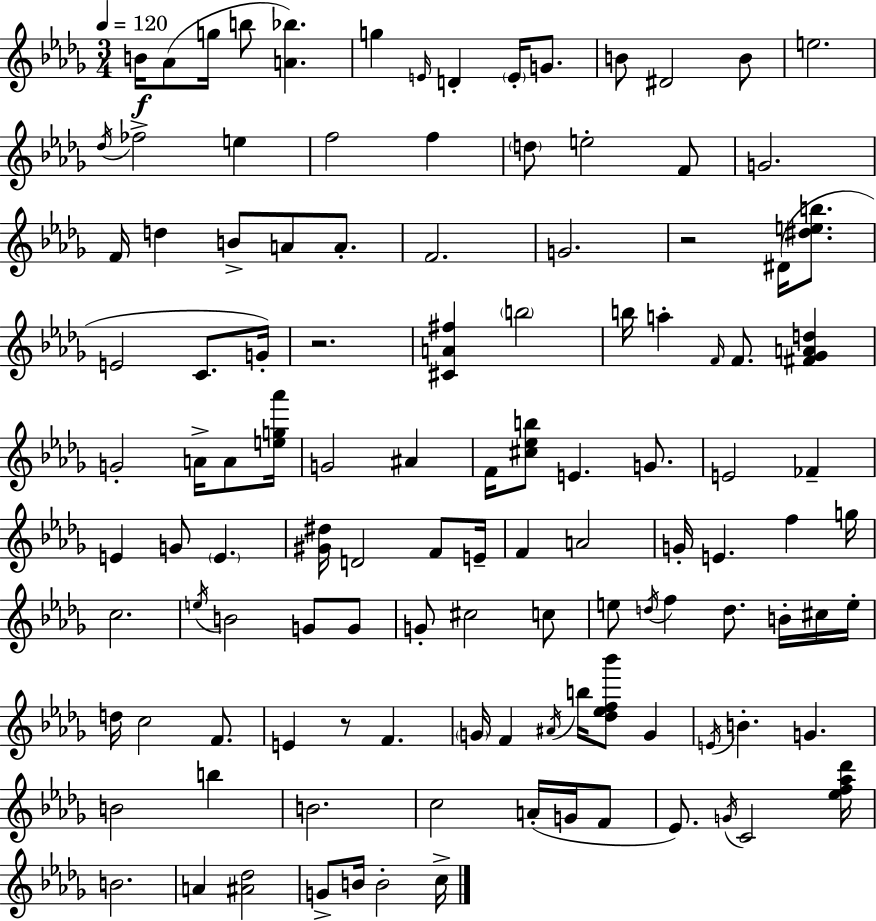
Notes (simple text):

B4/s Ab4/e G5/s B5/e [A4,Bb5]/q. G5/q {E4/s} D4/q E4/s G4/e. B4/e D#4/h B4/e E5/h. {Db5/s} Fb5/h E5/q F5/h F5/q D5/e E5/h F4/e G4/h. F4/s D5/q B4/e A4/e A4/e. F4/h. G4/h. R/h D#4/s [D#5,E5,B5]/e. E4/h C4/e. G4/s R/h. [C#4,A4,F#5]/q B5/h B5/s A5/q {F4/s} F4/e. [F#4,Gb4,A4,D5]/q G4/h A4/s A4/e [E5,G5,Ab6]/s G4/h A#4/q F4/s [C#5,Eb5,B5]/e E4/q. G4/e. E4/h Fb4/q E4/q G4/e E4/q. [G#4,D#5]/s D4/h F4/e E4/s F4/q A4/h G4/s E4/q. F5/q G5/s C5/h. {E5/s} B4/h G4/e G4/e G4/e C#5/h C5/e E5/e {D5/s} F5/q D5/e. B4/s C#5/s E5/s D5/s C5/h F4/e. E4/q R/e F4/q. G4/s F4/q {A#4/s} B5/s [Db5,Eb5,F5,Bb6]/e G4/q {E4/s} B4/q. G4/q. B4/h B5/q B4/h. C5/h A4/s G4/s F4/e Eb4/e. {G4/s} C4/h [Eb5,F5,Ab5,Db6]/s B4/h. A4/q [A#4,Db5]/h G4/e B4/s B4/h C5/s